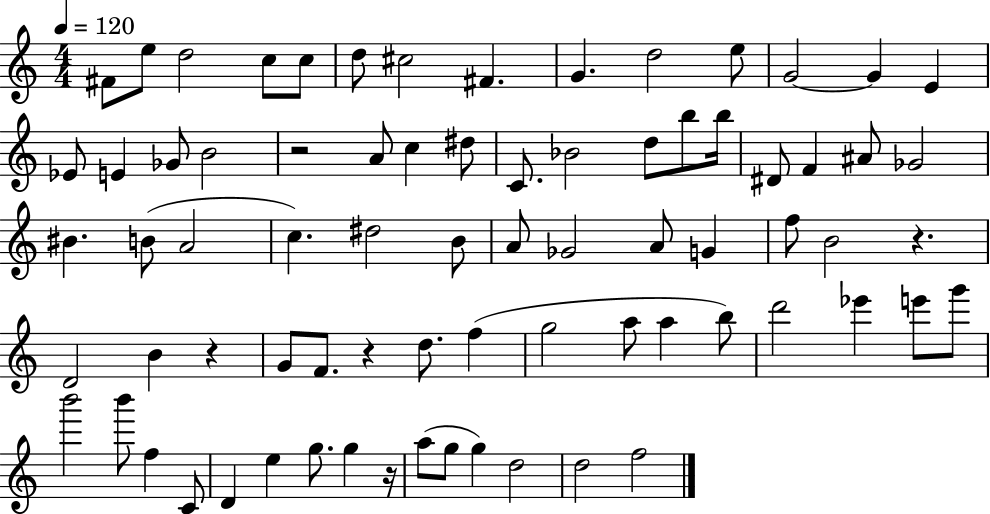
X:1
T:
M:4/4
L:1/8
Q:1/4=120
K:C
^F e d4 c c | d ^c4 ^F3 | G3 d4 e | G4- G2 E2 |
_E =E2 _G B4 | z4 A c2 ^d | C3/2 _B4 d =b =b/2 | ^D F2 ^A _G4 |
^B3 (=B A4 | c3) ^d4 B | A _G4 A =G2 | f B4 z3 |
D4 B2 z2 | G F3/2 z2 d3/2 (f2 | g4 a a2 b) | d'4 _e'2 =e' g' |
b'4 b' f2 C | D2 e2 g3/2 g2 z/2 | (a g g2) d4 | d4 f4 |]